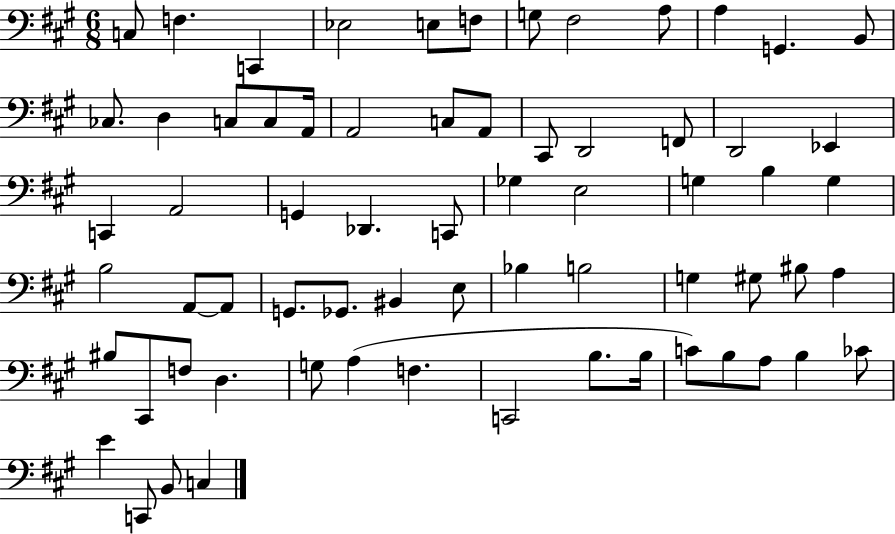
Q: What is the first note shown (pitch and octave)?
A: C3